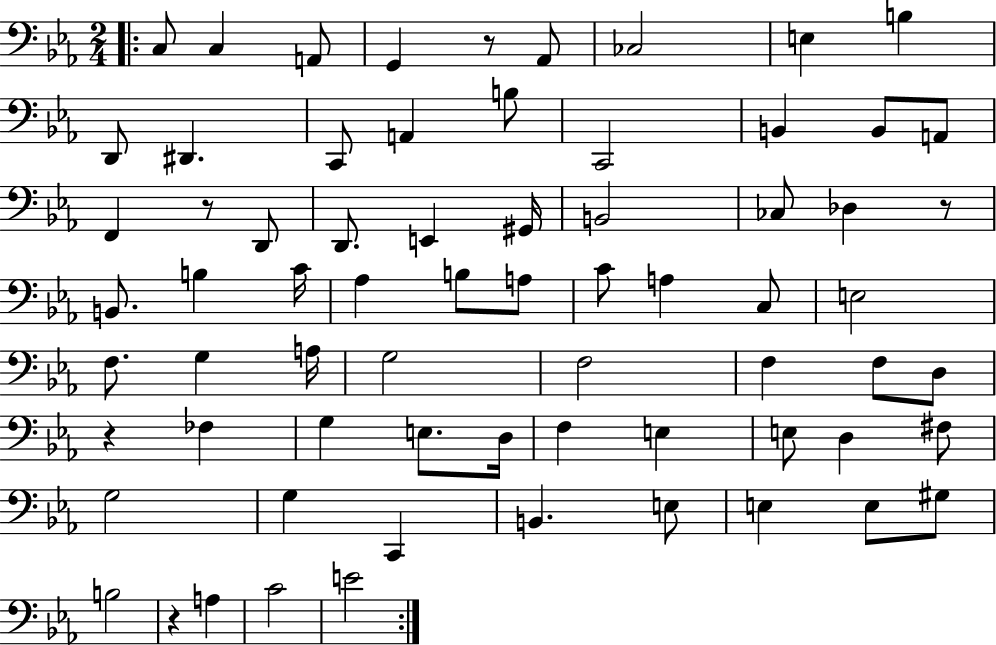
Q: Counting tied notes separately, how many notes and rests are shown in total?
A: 69